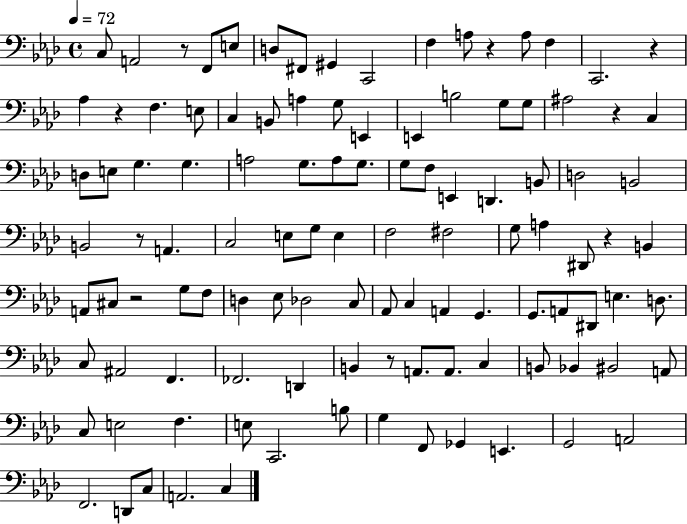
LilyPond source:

{
  \clef bass
  \time 4/4
  \defaultTimeSignature
  \key aes \major
  \tempo 4 = 72
  c8 a,2 r8 f,8 e8 | d8 fis,8 gis,4 c,2 | f4 a8 r4 a8 f4 | c,2. r4 | \break aes4 r4 f4. e8 | c4 b,8 a4 g8 e,4 | e,4 b2 g8 g8 | ais2 r4 c4 | \break d8 e8 g4. g4. | a2 g8. a8 g8. | g8 f8 e,4 d,4. b,8 | d2 b,2 | \break b,2 r8 a,4. | c2 e8 g8 e4 | f2 fis2 | g8 a4 dis,8 r4 b,4 | \break a,8 cis8 r2 g8 f8 | d4 ees8 des2 c8 | aes,8 c4 a,4 g,4. | g,8. a,8 dis,8 e4. d8. | \break c8 ais,2 f,4. | fes,2. d,4 | b,4 r8 a,8. a,8. c4 | b,8 bes,4 bis,2 a,8 | \break c8 e2 f4. | e8 c,2. b8 | g4 f,8 ges,4 e,4. | g,2 a,2 | \break f,2. d,8 c8 | a,2. c4 | \bar "|."
}